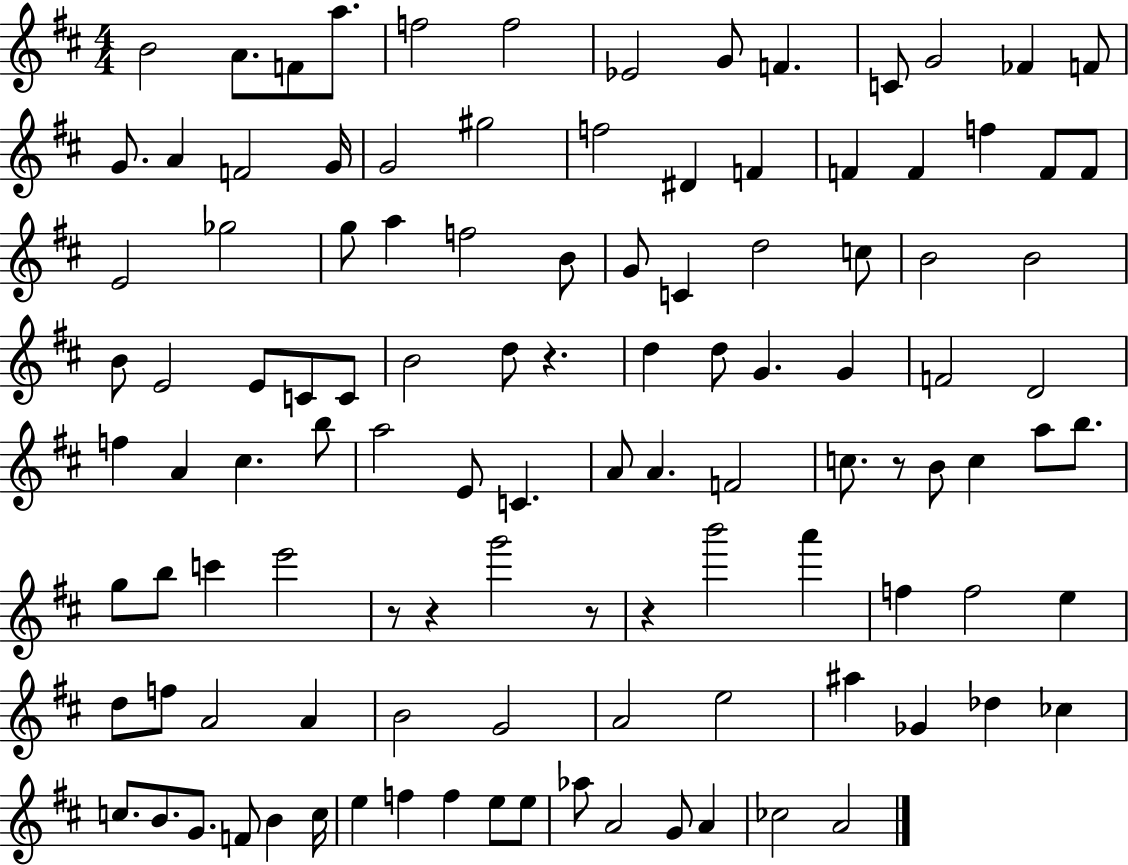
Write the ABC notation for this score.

X:1
T:
M:4/4
L:1/8
K:D
B4 A3/2 =F a3/2 | =f4 =f4 | _E4 G =F3 | =C G4 _F2 =F |
G3/2 A2 =F4 G/2 | G4 ^g4 | =f4 ^D2 =F2 | =F2 =F2 =f2 =F =F |
E4 _g4 | g a2 =f4 B | G =C2 d4 =c | B4 B4 |
B E4 E =C =C | B4 d z3 | d2 d G3 G2 | =F4 D4 |
=f2 A2 c3 b | a4 E =C3 | A A3 =F4 | =c3/2 z B =c2 a b3/2 |
g b =c'2 e'4 | z z2 g'4 z | z2 b'4 a'2 | =f2 =f4 e2 |
d =f A4 A2 | B4 G4 | A4 e4 | ^a2 _G2 _d2 _c2 |
=c3/2 B3/2 G3/2 =F B2 =c/2 | e2 =f2 =f2 e e | _a =A4 G =A2 | _c4 A4 |]